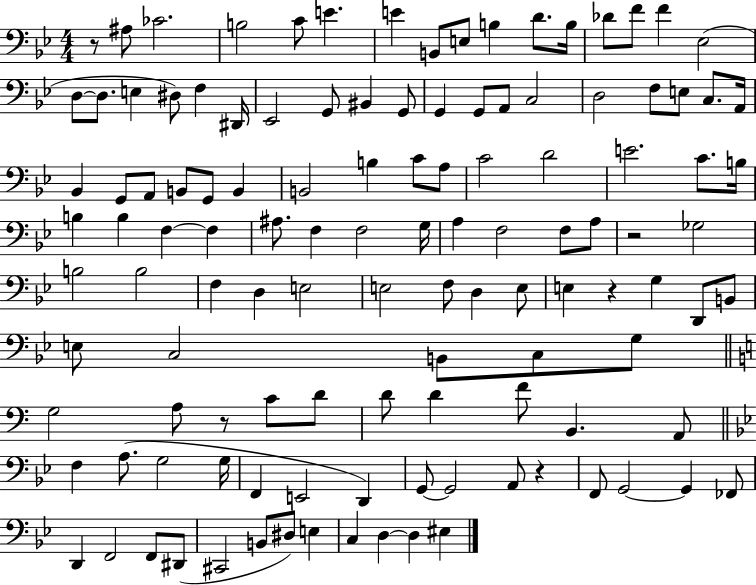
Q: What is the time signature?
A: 4/4